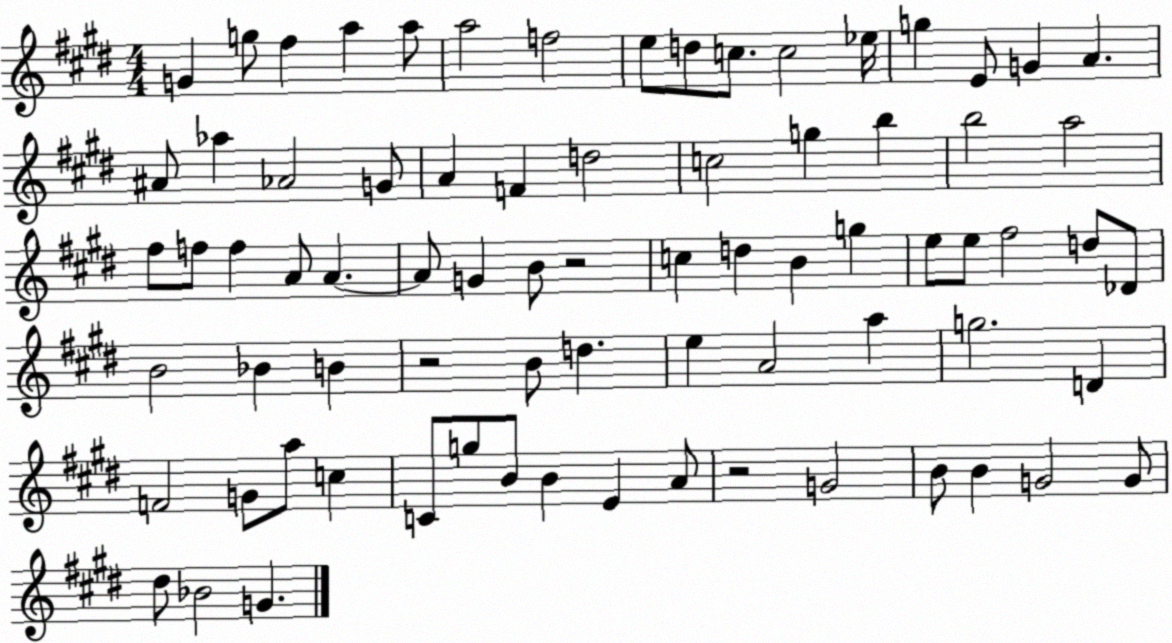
X:1
T:
M:4/4
L:1/8
K:E
=G2 =g f2 a2 a | a4 =f4 | e =d =c3/2 =c4 _e/2 | =g2 E =G2 A3 |
^A _a2 _A4 =G | A2 =F2 =d4 | =c4 =g2 b2 | b4 a4 |
f =f =f2 A A3- | A =G2 B z4 | =c2 =d2 B2 =g2 | e e f4 =d _D |
B4 _B2 =B2 | z4 B =d3 | e2 A4 a2 | =g6 =D2 |
=F4 =G a =c2 | =C =g B B2 E2 A | z4 =G4 | B B2 =G4 =G |
d _B4 =G3 |]